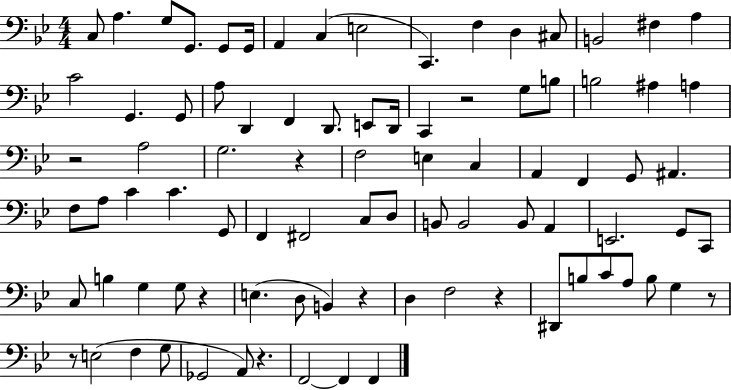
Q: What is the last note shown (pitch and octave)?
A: F2